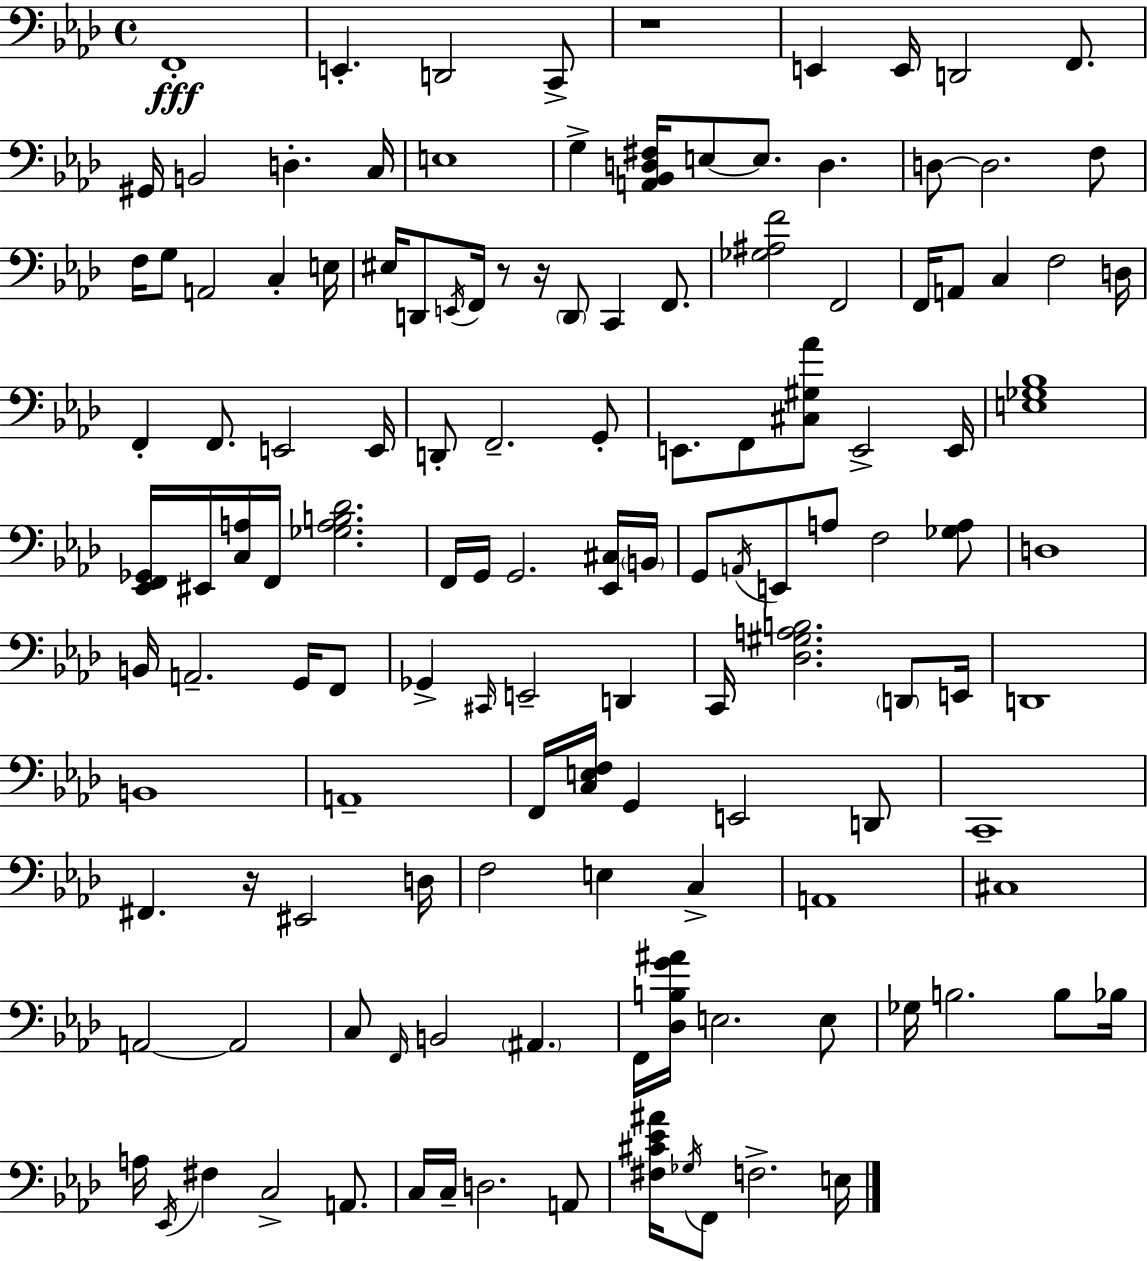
X:1
T:
M:C
L:1/8
K:Fm clef=bass
!fff!.F,,8 | .=E,,3 =D,,4 !accent!C,, | z8 | =E,,2 =E,,/2 =D,,4 F,,3/2 |
^G,,/2 =B,,4 .=D,3 C,/2 | =E,8 | !accent!G,2 [=A,,B,,=D,^F,]/2 =E,- =E,3/2 =D,3 | =D,- =D,6 F, |
F,/2 G, =A,,4 .C,2 =E,/2 | ^E,/2 =D,, {/=E,,/2} F,,/2 z z/2 =D,, C,,2 F,,3/2 | [_G,^A,F]4 F,,4 | F,,/2 =A,, C,2 F,4 =D,/2 |
.F,,2 F,,3/2 =E,,4 =E,,/2 | .=D,, !tenuto!F,,6 .G,, | =E,,3/2 F,, [^C,^G,A] !accent!=E,,4 =E,,/2 | [=E,_G,B,]8 |
[E,,F,,_G,,]/2 ^E,,/2 [C,=A,]/2 F,,/2 [_G,=A,=B,D]6 | F,,/2 G,,/2 G,,6 [E,,^C,]/2 =B,,/2 | G,, {/=A,,/2} =E,, =A, F,4 [_G,=A,] | =D,8 |
=B,,/2 !tenuto!=A,,6 G,,/2 F,, | !accent!_G,,2 {^C,,/2} !tenuto!=E,,4 =D,,2 | C,,/2 [D,^G,=A,=B,]6 =D,, =E,,/2 | =D,,8 |
=B,,8 | !tenuto!=A,,8 | F,,/2 [C,=E,F,]/2 G,,2 =E,,4 =D,, | !tenuto!C,,8 |
^F,,3 z/2 ^E,,4 =D,/2 | F,4 =E,2 !accent!C,2 | =A,,8 | ^C,8 |
=A,,4- =A,,4 | C, {F,,/2} =B,,4 ^A,,3 | F,,/2 [D,=B,G^A]/2 =E,6 =E, | _G,/2 =B,6 =B, _B,/2 |
=A,/2 {/E,,/2} ^F,2 !accent!C,4 =A,,3/2 | C,/2 !tenuto!C,/2 =D,6 =A,, | [^F,^CE^A]/2 {/_G,/2} =F,, !accent!=F,6 =E,/2 |]